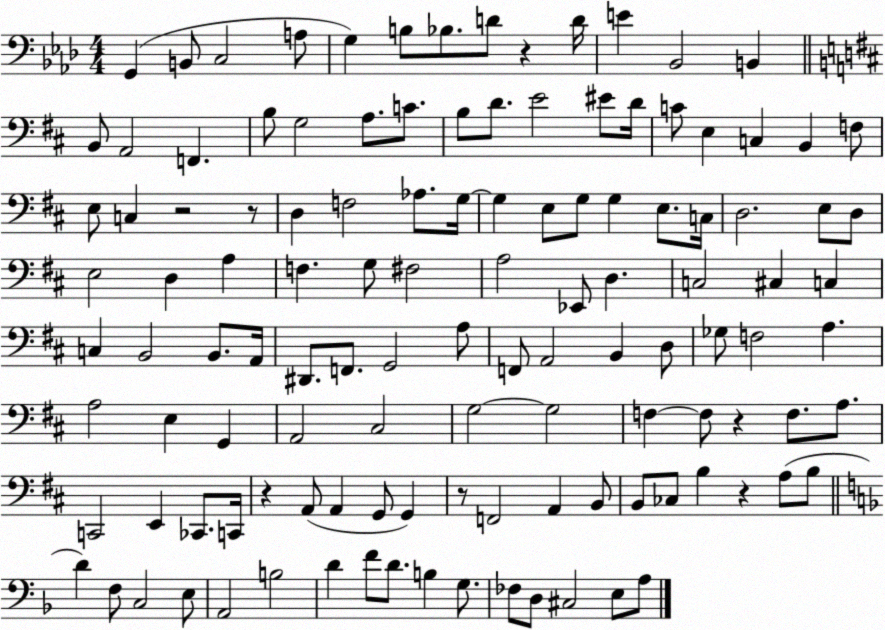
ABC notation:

X:1
T:
M:4/4
L:1/8
K:Ab clef=bass
(G,,2 =B,, C,4 =A, | G,2) =B, _B,3/2 =D z2 =D/2 | =E2 B,,4 =B,,2 ||
K:Bm clef=bass
B,, A,,4 =F,,3 | B, G,4 A,3/2 =C3/2 | B, D3/2 E4 ^E D/2 | =C E,2 =C,2 B,,2 =F, |
E, =C,2 z4 z | D,2 =F,4 _A,3/2 G,/2- | G,2 E, G, G,2 E,3/2 =C,/2 | D,6 E, D, |
E,4 D,2 A,2 | =F,3 G, ^F,4 | A,4 _E,, D,3 | =C,4 ^C,2 =C,2 |
=C,2 B,,4 B,,3/2 A,,/2 | ^D,,3/2 =F,,3/2 G,,4 A, | =F,, A,,4 B,,2 D, | _G, =F,4 A,3 |
A,4 E,2 G,,2 | A,,4 C,4 | G,4- G,4 | =F,2- =F, z2 =F,3/2 A,3/2 |
=C,,4 E,,2 _C,,3/2 =C,,/2 | z2 (A,, A,,2 G,, G,,2) | z =F,,4 A,,2 B,, | B,, _C, B,2 z2 (A, B, ||
K:F clef=bass
D2) F, C,4 E, | A,,4 =B,4 | D2 F D3/2 =B,2 G,3/2 | _F, D, ^C,4 E, A, |]